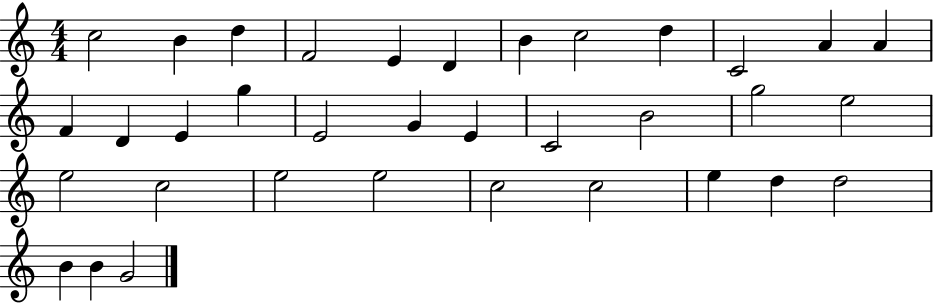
{
  \clef treble
  \numericTimeSignature
  \time 4/4
  \key c \major
  c''2 b'4 d''4 | f'2 e'4 d'4 | b'4 c''2 d''4 | c'2 a'4 a'4 | \break f'4 d'4 e'4 g''4 | e'2 g'4 e'4 | c'2 b'2 | g''2 e''2 | \break e''2 c''2 | e''2 e''2 | c''2 c''2 | e''4 d''4 d''2 | \break b'4 b'4 g'2 | \bar "|."
}